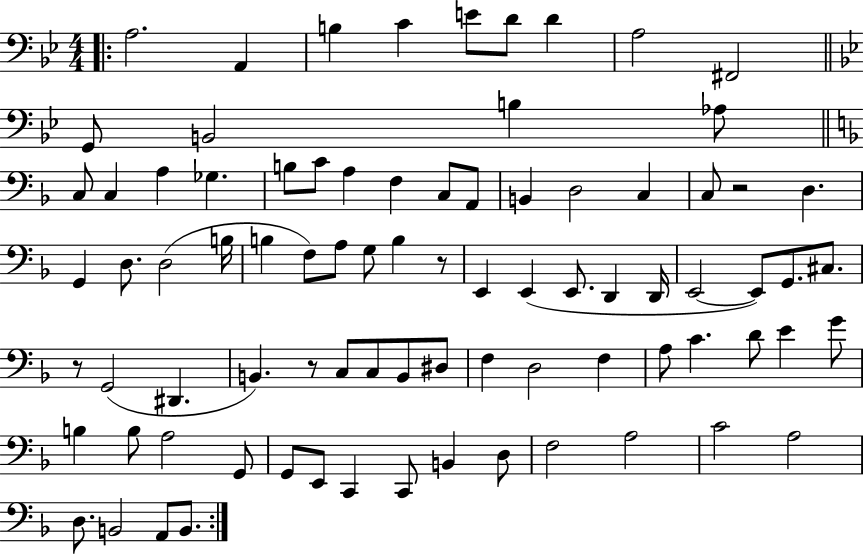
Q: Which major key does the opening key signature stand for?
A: Bb major